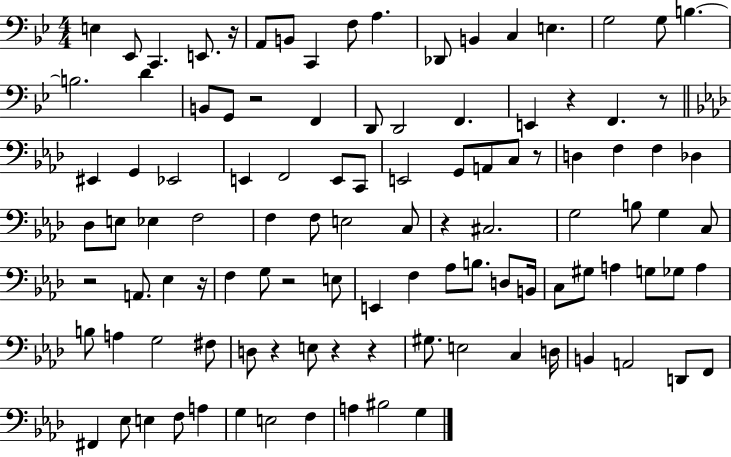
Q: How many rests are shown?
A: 12